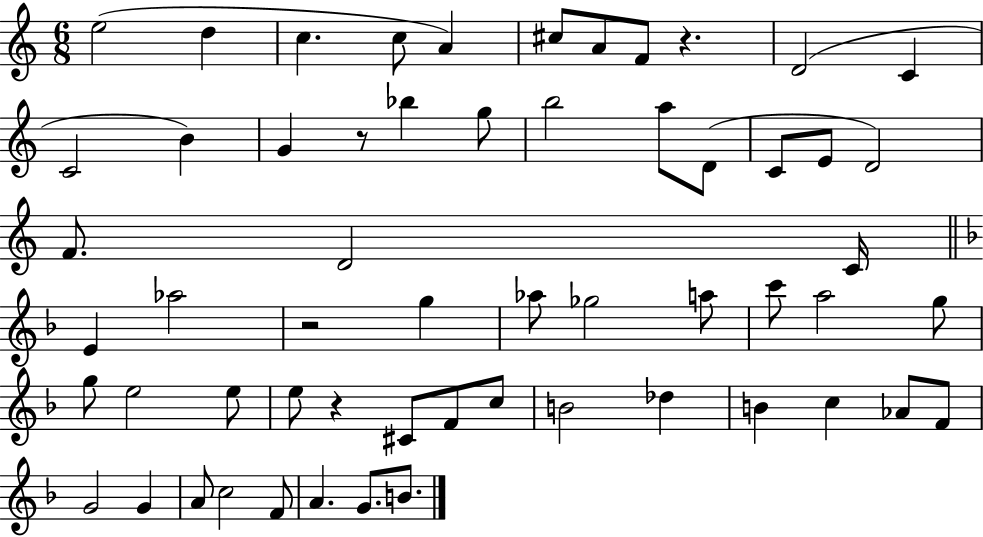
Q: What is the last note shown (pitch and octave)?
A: B4